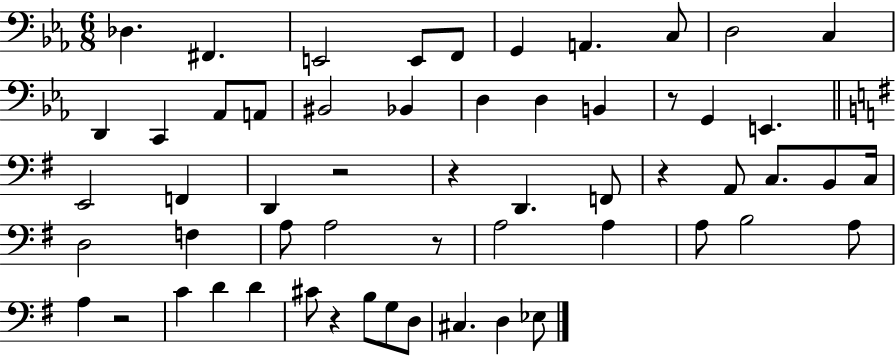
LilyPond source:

{
  \clef bass
  \numericTimeSignature
  \time 6/8
  \key ees \major
  des4. fis,4. | e,2 e,8 f,8 | g,4 a,4. c8 | d2 c4 | \break d,4 c,4 aes,8 a,8 | bis,2 bes,4 | d4 d4 b,4 | r8 g,4 e,4. | \break \bar "||" \break \key e \minor e,2 f,4 | d,4 r2 | r4 d,4. f,8 | r4 a,8 c8. b,8 c16 | \break d2 f4 | a8 a2 r8 | a2 a4 | a8 b2 a8 | \break a4 r2 | c'4 d'4 d'4 | cis'8 r4 b8 g8 d8 | cis4. d4 ees8 | \break \bar "|."
}